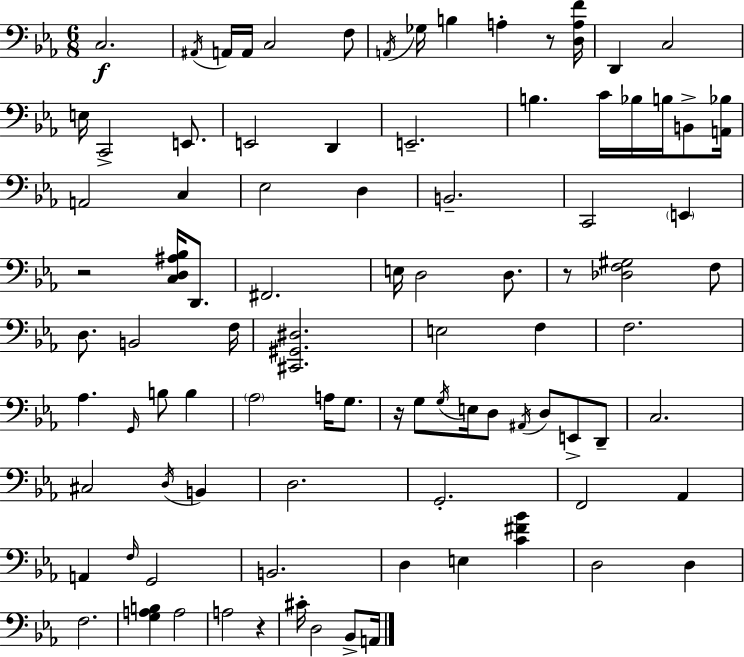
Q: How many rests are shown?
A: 5